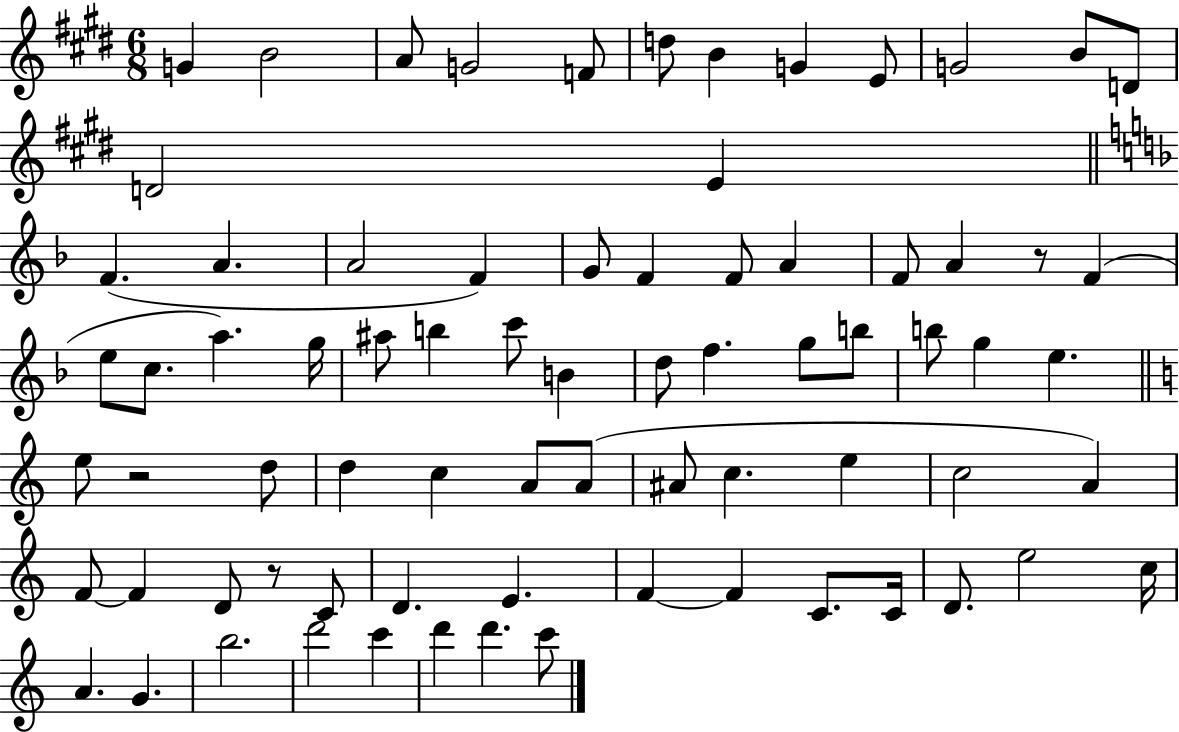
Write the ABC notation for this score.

X:1
T:
M:6/8
L:1/8
K:E
=G2 B4 | A =G4 =F | =d B2 =G2 E | =G4 B =D |
=D4 E2 ||
K:F
(F3 A3 | A4 F2) | G F2 F A2 | F A2 z (F2 |
e c3/2 a3) g/2 | ^a =b2 c' =B2 | d f3 g =b | =b g2 e3 ||
K:Am
e z4 d | d2 c2 A (A | ^A c3 e2 | c4 A2) |
F- F2 D z C | D3 E3 | F2- F2 C3/2 C/2 | D3/2 e4 c/2 |
A3 G3 | b6 | d'4 c'2 | d'2 d'3 c' |]